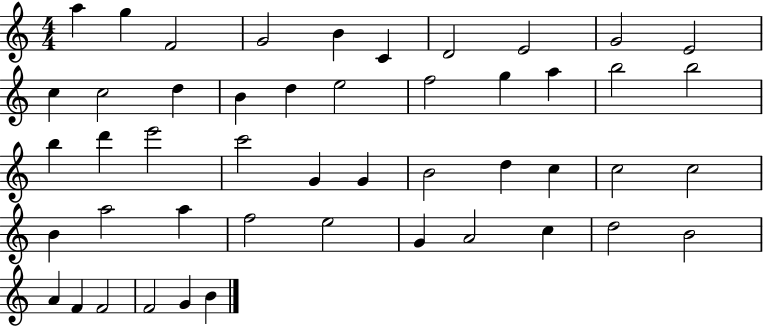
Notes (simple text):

A5/q G5/q F4/h G4/h B4/q C4/q D4/h E4/h G4/h E4/h C5/q C5/h D5/q B4/q D5/q E5/h F5/h G5/q A5/q B5/h B5/h B5/q D6/q E6/h C6/h G4/q G4/q B4/h D5/q C5/q C5/h C5/h B4/q A5/h A5/q F5/h E5/h G4/q A4/h C5/q D5/h B4/h A4/q F4/q F4/h F4/h G4/q B4/q